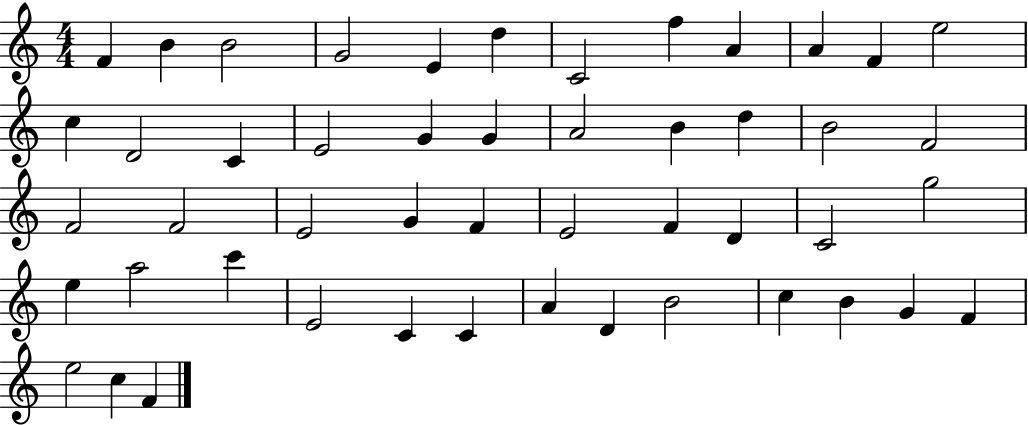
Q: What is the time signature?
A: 4/4